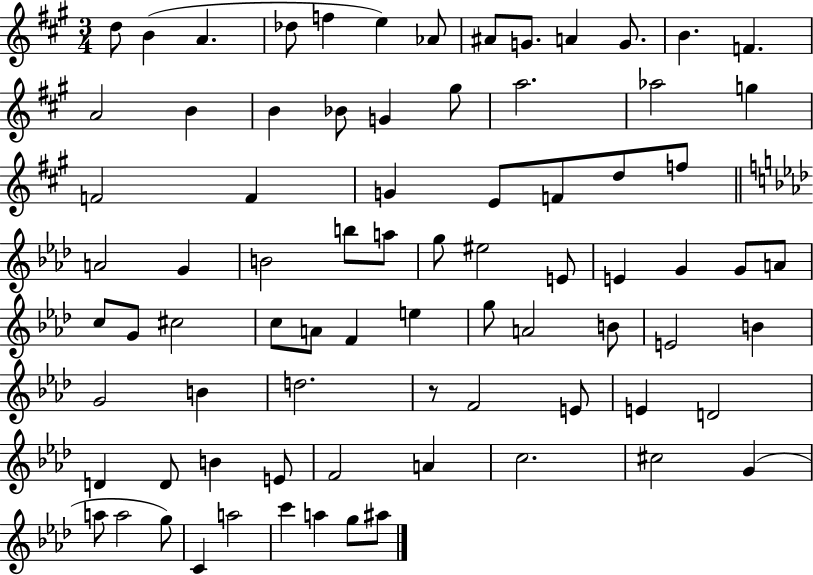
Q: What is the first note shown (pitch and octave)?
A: D5